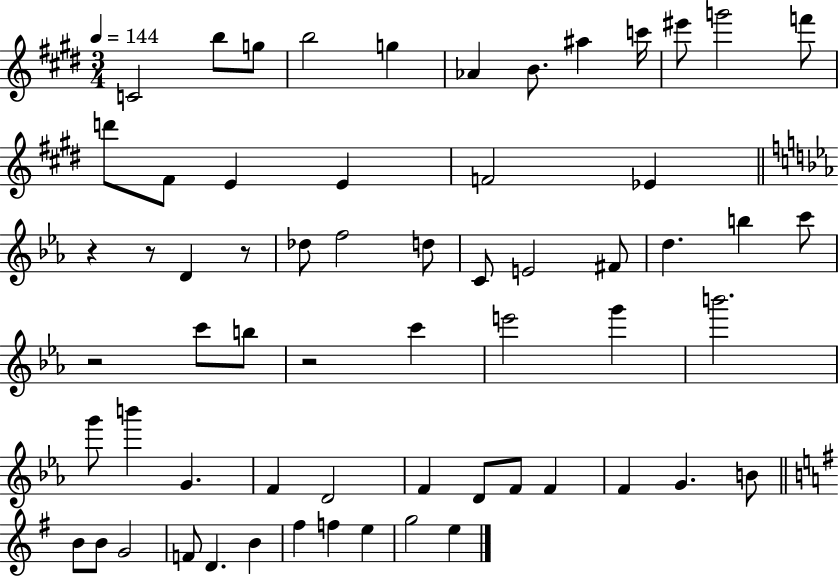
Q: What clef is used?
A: treble